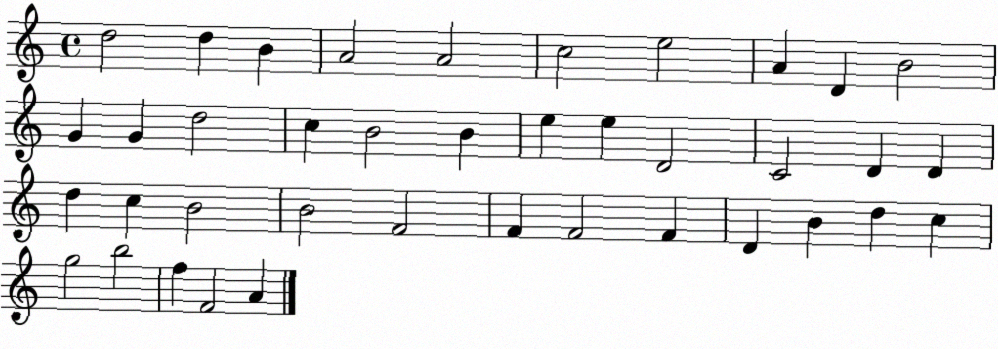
X:1
T:
M:C
L:1/8
K:C
d4 d2 B2 | A4 A4 | c4 e4 | A2 D2 B4 |
G2 G2 d4 | c2 B4 B2 | e2 e2 D4 | C4 D2 D2 |
d2 c2 B4 | B4 F4 | F2 F4 F2 | D2 B2 d2 c2 |
g4 b4 | f2 F4 A2 |]